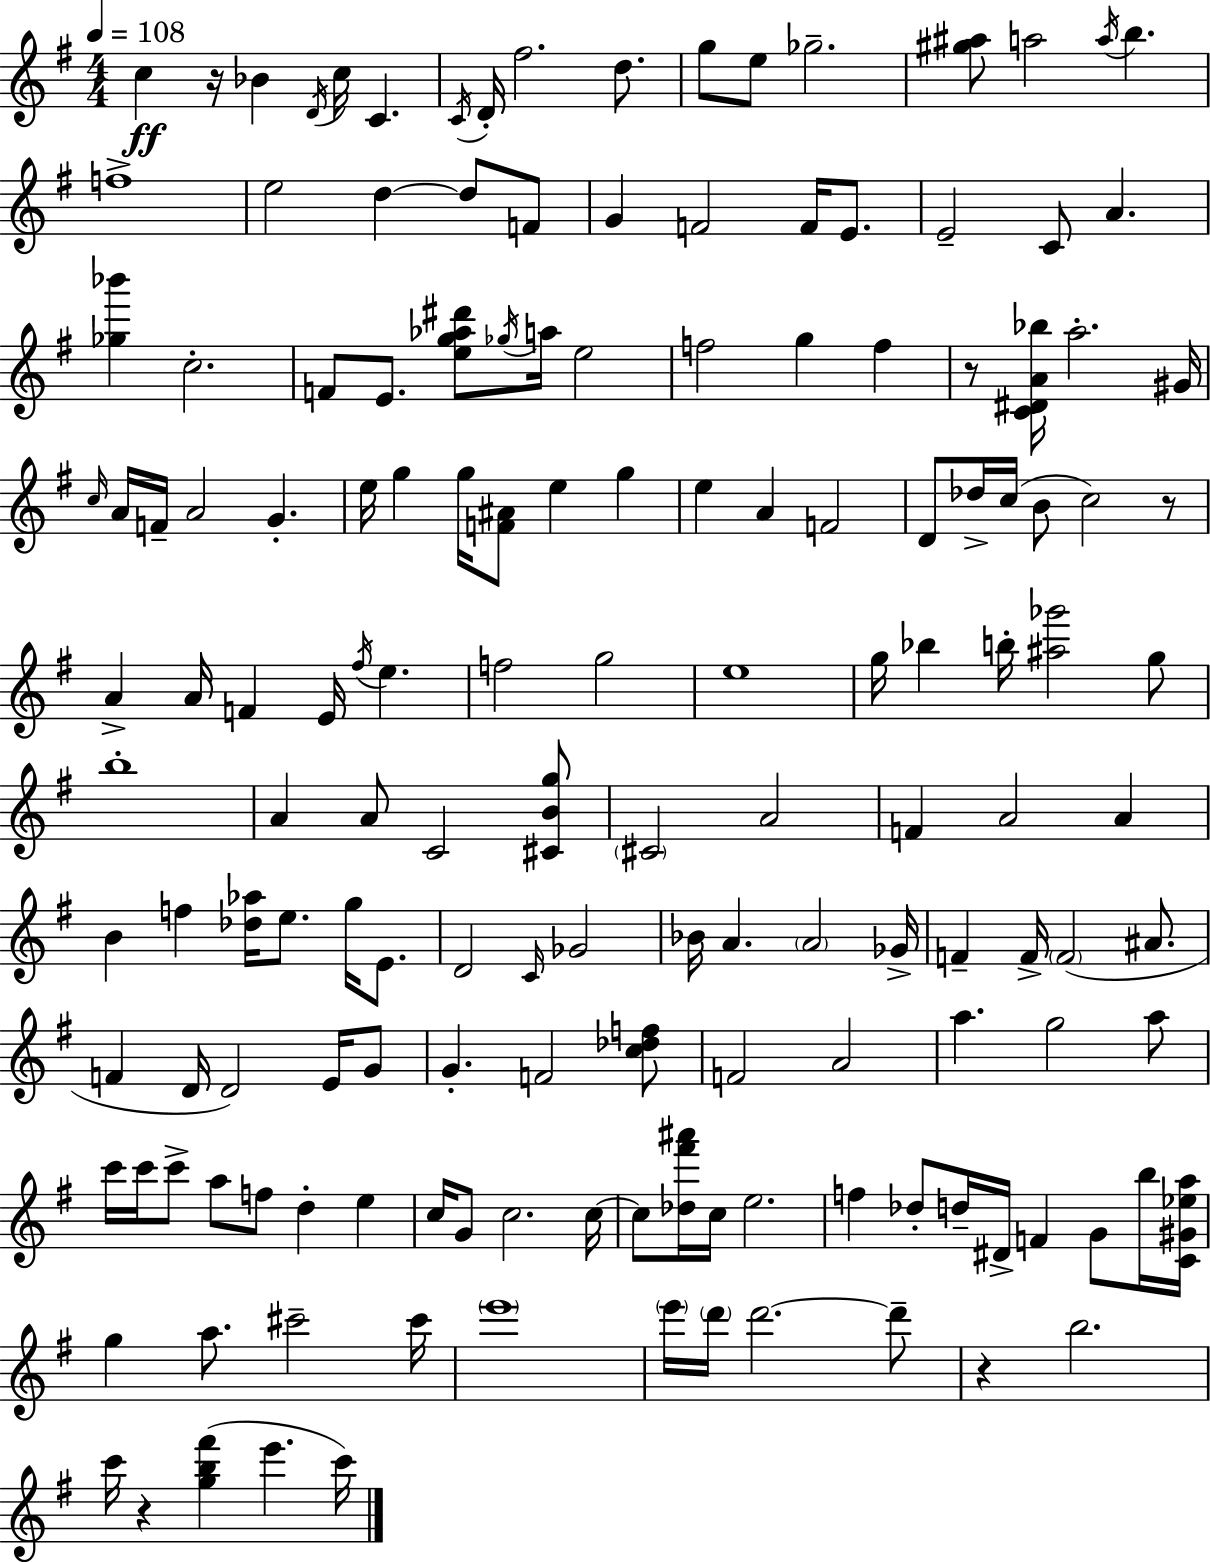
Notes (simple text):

C5/q R/s Bb4/q {D4/s} C5/s C4/q. {C4/s} D4/s F#5/h. D5/e. G5/e E5/e Gb5/h. [G#5,A#5]/e A5/h {A5/s} B5/q. F5/w E5/h D5/q D5/e F4/e G4/q F4/h F4/s E4/e. E4/h C4/e A4/q. [Gb5,Bb6]/q C5/h. F4/e E4/e. [E5,G5,Ab5,D#6]/e {Gb5/s} A5/s E5/h F5/h G5/q F5/q R/e [C4,D#4,A4,Bb5]/s A5/h. G#4/s {C5/s} A4/s F4/s A4/h G4/q. E5/s G5/q G5/s [F4,A#4]/e E5/q G5/q E5/q A4/q F4/h D4/e Db5/s C5/s B4/e C5/h R/e A4/q A4/s F4/q E4/s {F#5/s} E5/q. F5/h G5/h E5/w G5/s Bb5/q B5/s [A#5,Gb6]/h G5/e B5/w A4/q A4/e C4/h [C#4,B4,G5]/e C#4/h A4/h F4/q A4/h A4/q B4/q F5/q [Db5,Ab5]/s E5/e. G5/s E4/e. D4/h {C4/s} Gb4/h Bb4/s A4/q. A4/h Gb4/s F4/q F4/s F4/h A#4/e. F4/q D4/s D4/h E4/s G4/e G4/q. F4/h [C5,Db5,F5]/e F4/h A4/h A5/q. G5/h A5/e C6/s C6/s C6/e A5/e F5/e D5/q E5/q C5/s G4/e C5/h. C5/s C5/e [Db5,F#6,A#6]/s C5/s E5/h. F5/q Db5/e D5/s D#4/s F4/q G4/e B5/s [C4,G#4,Eb5,A5]/s G5/q A5/e. C#6/h C#6/s E6/w E6/s D6/s D6/h. D6/e R/q B5/h. C6/s R/q [G5,B5,F#6]/q E6/q. C6/s